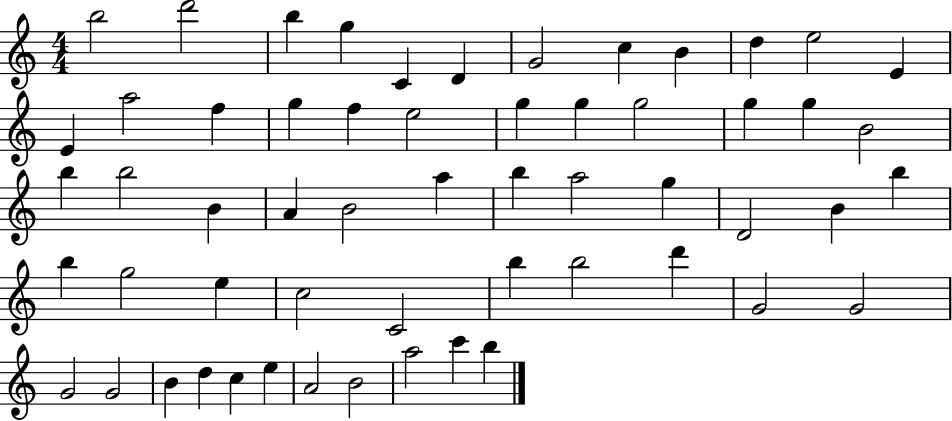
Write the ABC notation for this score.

X:1
T:
M:4/4
L:1/8
K:C
b4 d'4 | b2 g2 C2 D2 | G4 c2 B2 | d2 e4 E2 |
E2 a4 f2 | g2 f2 e4 | g2 g2 g4 | g2 g2 B4 |
b2 b4 B2 | A2 B4 a2 | b2 a4 g2 | D4 B2 b2 |
b2 g4 e2 | c4 C4 | b2 b4 d'2 | G4 G4 |
G4 G4 | B2 d2 c2 e2 | A4 B4 | a4 c'2 b2 |]